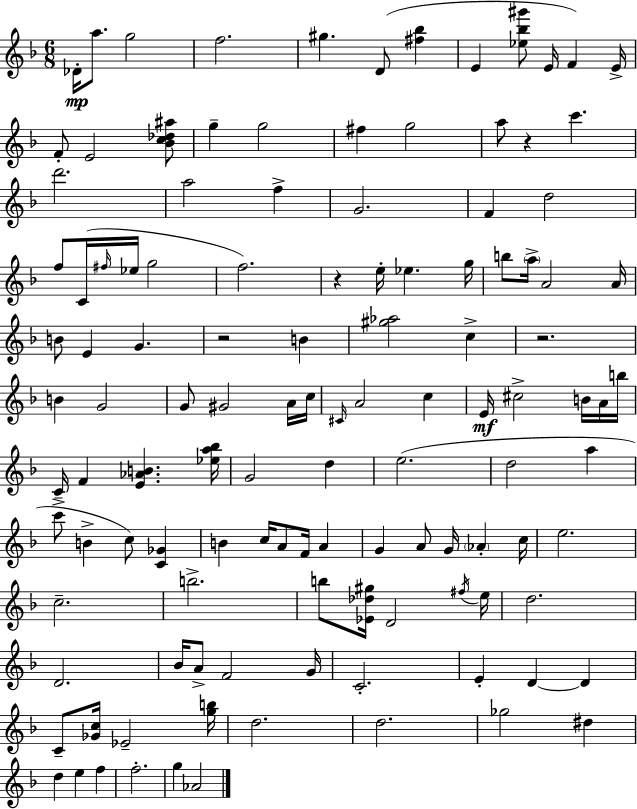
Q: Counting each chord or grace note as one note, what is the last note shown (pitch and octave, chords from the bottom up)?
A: Ab4